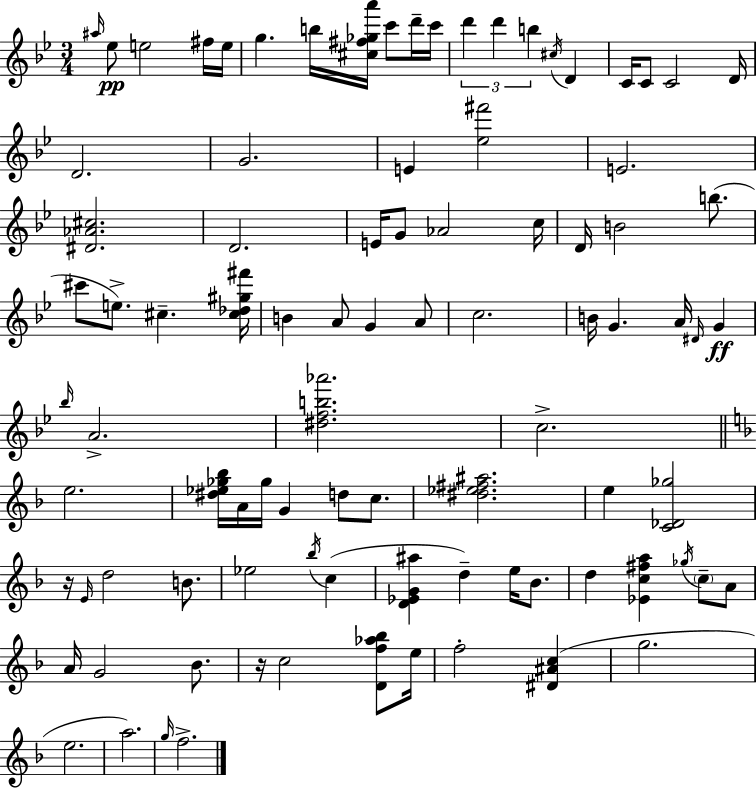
{
  \clef treble
  \numericTimeSignature
  \time 3/4
  \key bes \major
  \grace { ais''16 }\pp ees''8 e''2 fis''16 e''16 | g''4. b''16 <cis'' fis'' ges'' a'''>16 c'''8 d'''16-- c'''16 | \tuplet 3/2 { d'''4 d'''4 b''4 } \acciaccatura { cis''16 } d'4 | c'16 c'8 c'2 d'16 | \break d'2. | g'2. | e'4 <ees'' fis'''>2 | e'2. | \break <dis' aes' cis''>2. | d'2. | e'16 g'8 aes'2 c''16 | d'16 b'2 b''8.( | \break cis'''8 e''8.->) cis''4.-- <cis'' des'' gis'' fis'''>16 | b'4 a'8 g'4 a'8 | c''2. | b'16 g'4. a'16 \grace { dis'16 }\ff g'4 | \break \grace { bes''16 } a'2.-> | <dis'' f'' b'' aes'''>2. | c''2.-> | \bar "||" \break \key f \major e''2. | <dis'' ees'' ges'' bes''>16 a'16 ges''16 g'4 d''8 c''8. | <dis'' ees'' fis'' ais''>2. | e''4 <c' des' ges''>2 | \break r16 \grace { e'16 } d''2 b'8. | ees''2 \acciaccatura { bes''16 }( c''4 | <d' ees' g' ais''>4 d''4--) e''16 bes'8. | d''4 <ees' c'' fis'' a''>4 \acciaccatura { ges''16 } \parenthesize c''8-- a'8 | \break a'16 g'2 bes'8. | r16 c''2 <d' f'' aes'' bes''>8 e''16 | f''2-. <dis' ais' c''>4( | g''2. | \break e''2. | a''2.) | \grace { g''16 } f''2.-> | \bar "|."
}